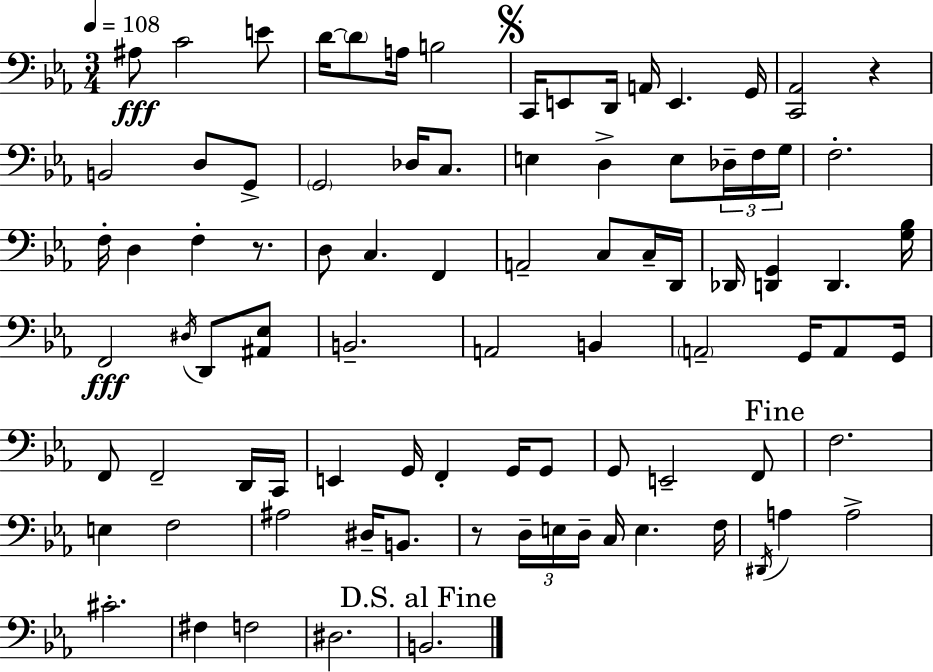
X:1
T:
M:3/4
L:1/8
Q:1/4=108
K:Cm clef=bass
!fff!^A, C4 =E | D/2- D =A,/2 =B,4 !segno!| C,,/2 =E,, D,,/2 =A,,/2 =E,,3 G,,/2 | [C,,A,,]4 z2 |
=B,,4 D, !accent!G,, | G,,4 _D,/2 C,3/2 | =E,2 !accent!D,2 =E, (3!tenuto!_D,/2 F,/2 G,/2 | .F,6 |
.F,/2 D,2 .F,2 z3/2 | D, C,3 F,,2 | !tenuto!=A,,4 C, !tenuto!C,/2 D,,/2 | _D,,/2 [=D,,G,,]2 =D,,3 [G,B,]/2 |
!fff!F,,4 {/^D,/2} =D,, [^A,,E,] | !tenuto!=B,,6 | =A,,4 =B,,2 | !tenuto!=A,,4 G,,/2 =A,, G,,/2 |
F,, !tenuto!F,,4 D,,/2 C,,/2 | =E,,2 G,,/2 .F,,2 G,,/2 G,, | G,, !tenuto!=E,,4 F,, "^Fine"| F,6 |
=E,2 F,4 | ^A,4 !tenuto!^D,/2 =B,,3/2 | z (3!tenuto!D,/2 =E,/2 !tenuto!D,/2 C,/2 =E,3 F,/2 | {/^D,,/2} =A,2 !accent!=A,4 |
.^C6 | ^F,2 =F,4 | ^D,6 | =B,,6 "^D.S. al Fine"|]